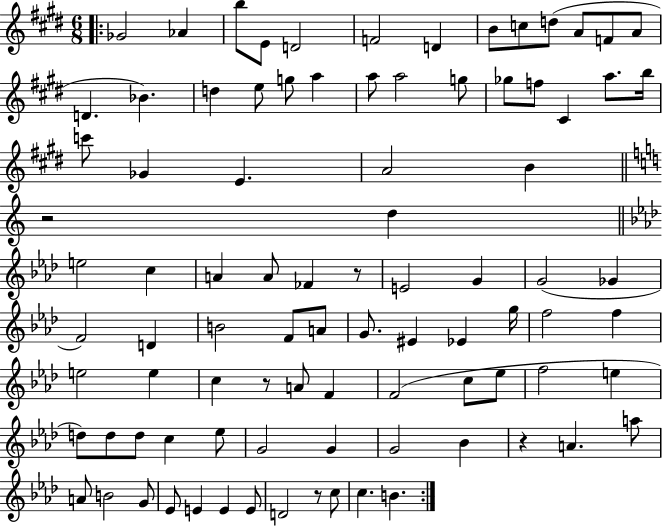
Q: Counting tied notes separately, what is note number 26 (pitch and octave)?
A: A5